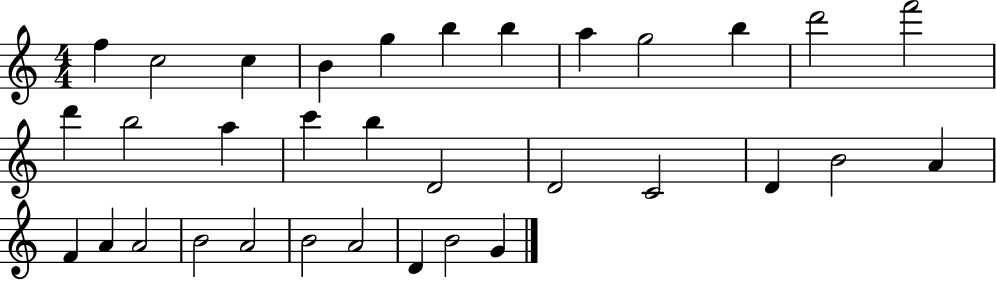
{
  \clef treble
  \numericTimeSignature
  \time 4/4
  \key c \major
  f''4 c''2 c''4 | b'4 g''4 b''4 b''4 | a''4 g''2 b''4 | d'''2 f'''2 | \break d'''4 b''2 a''4 | c'''4 b''4 d'2 | d'2 c'2 | d'4 b'2 a'4 | \break f'4 a'4 a'2 | b'2 a'2 | b'2 a'2 | d'4 b'2 g'4 | \break \bar "|."
}